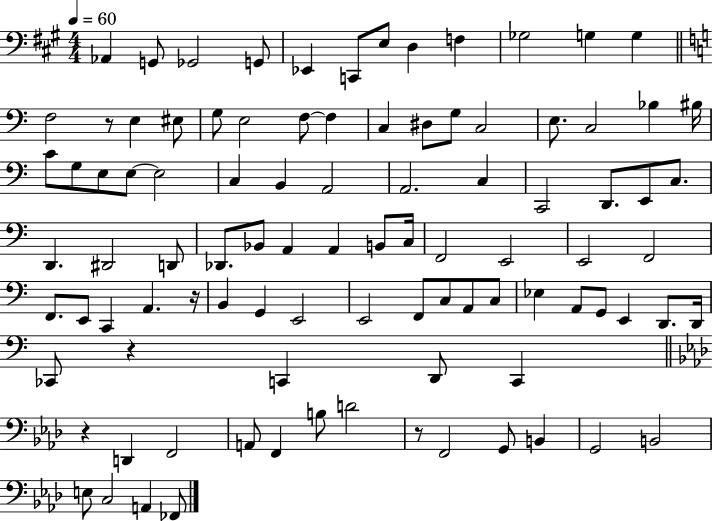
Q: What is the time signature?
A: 4/4